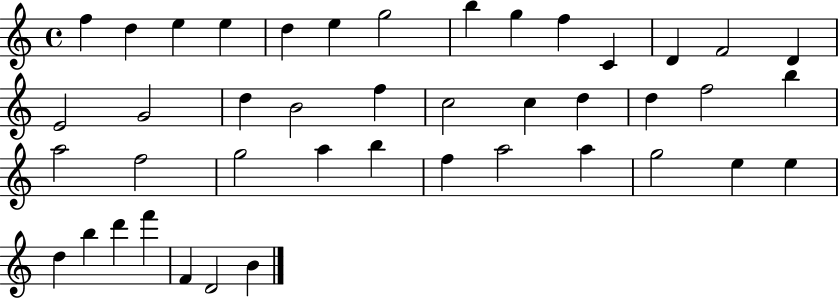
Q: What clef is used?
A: treble